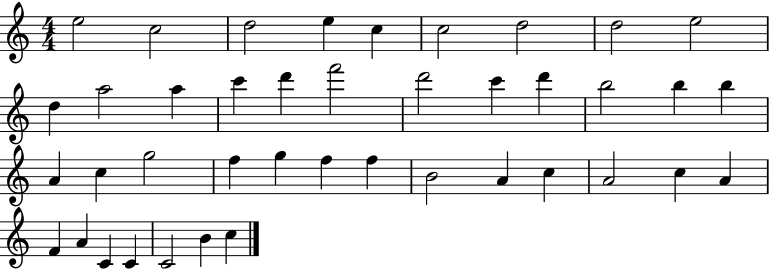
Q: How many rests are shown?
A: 0